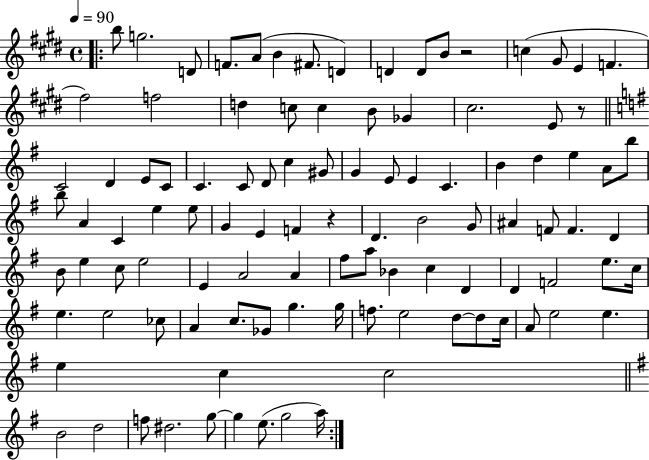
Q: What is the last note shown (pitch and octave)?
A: A5